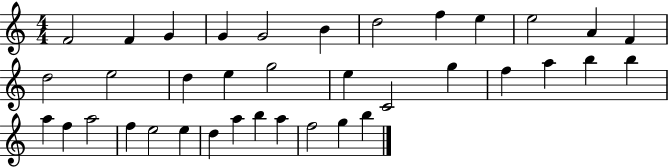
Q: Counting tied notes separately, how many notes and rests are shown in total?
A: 37